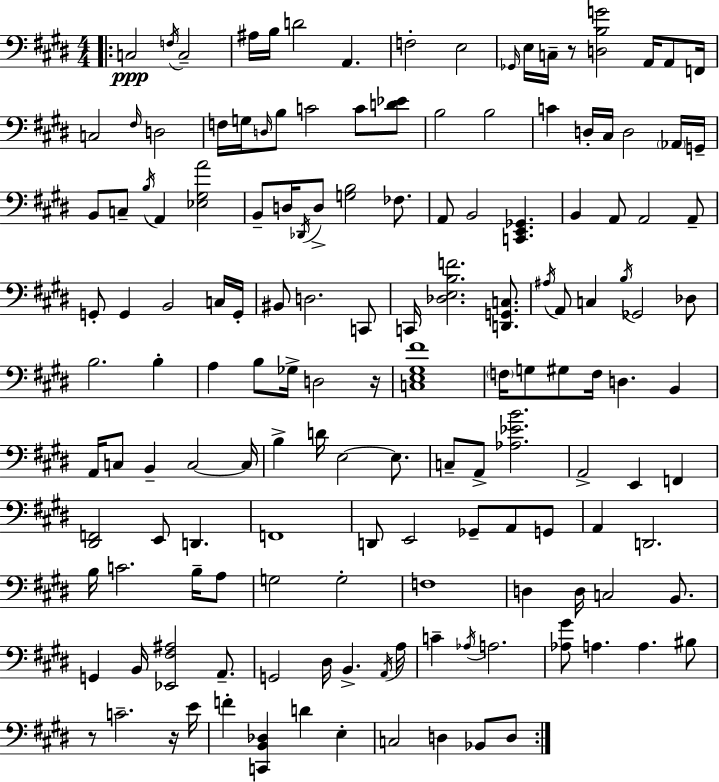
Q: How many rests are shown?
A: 4